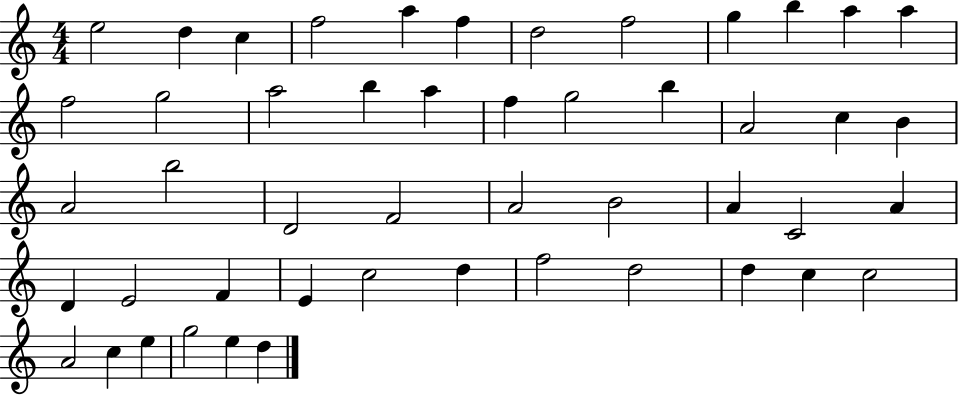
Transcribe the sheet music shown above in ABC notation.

X:1
T:
M:4/4
L:1/8
K:C
e4 d2 c2 | f4 a2 f2 | d4 f4 | g2 b2 a2 a2 |
f4 g4 | a4 b2 a2 | f2 g4 b2 | A4 c2 B2 |
A4 b4 | D4 F4 | A4 B4 | A2 C4 A2 |
D2 E4 F2 | E2 c4 d2 | f4 d4 | d2 c2 c4 |
A4 c2 e2 | g4 e2 d2 |]